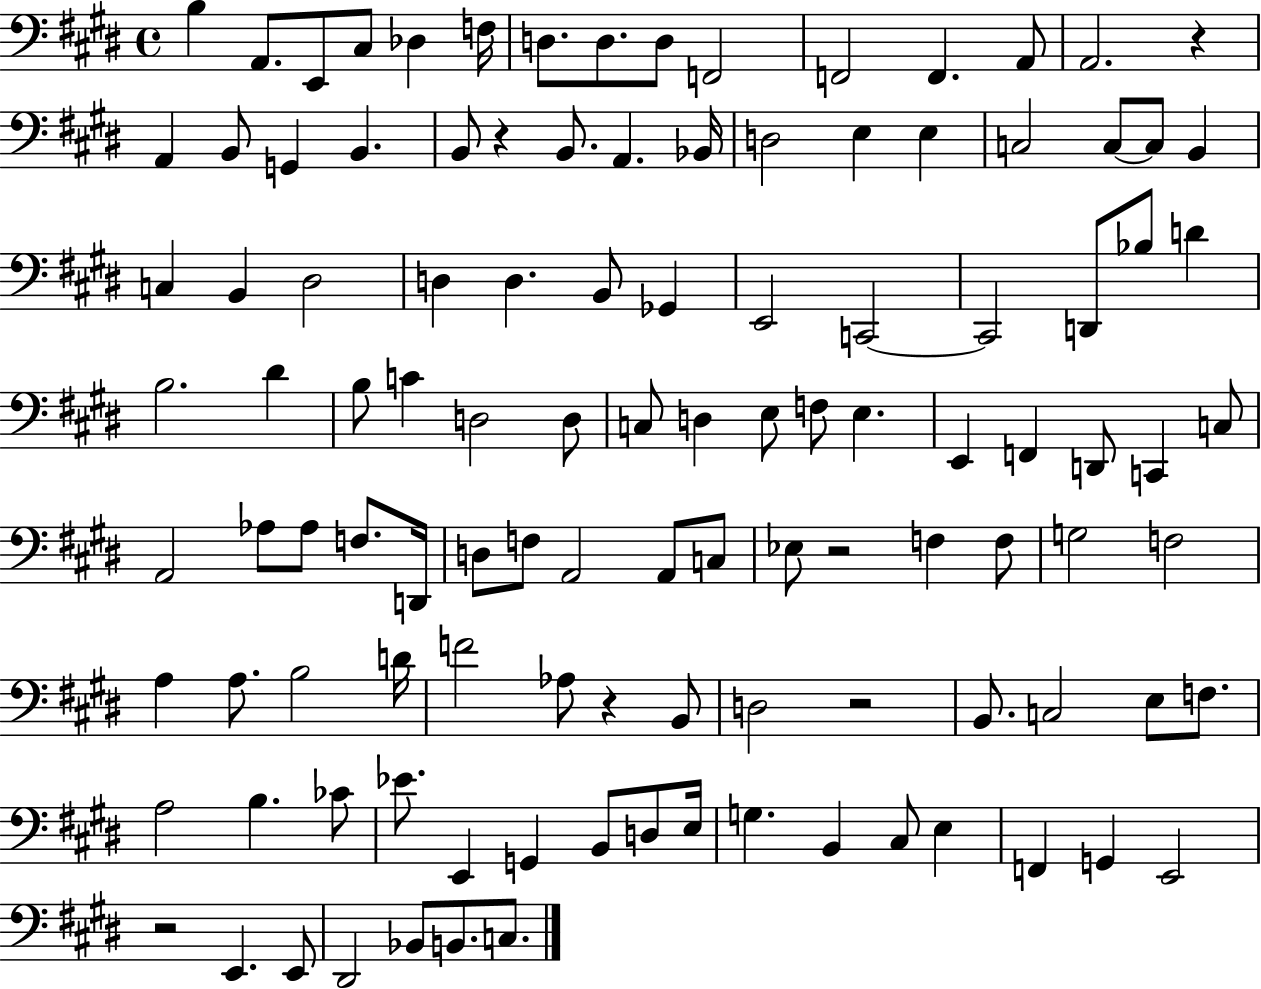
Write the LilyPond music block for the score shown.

{
  \clef bass
  \time 4/4
  \defaultTimeSignature
  \key e \major
  b4 a,8. e,8 cis8 des4 f16 | d8. d8. d8 f,2 | f,2 f,4. a,8 | a,2. r4 | \break a,4 b,8 g,4 b,4. | b,8 r4 b,8. a,4. bes,16 | d2 e4 e4 | c2 c8~ c8 b,4 | \break c4 b,4 dis2 | d4 d4. b,8 ges,4 | e,2 c,2~ | c,2 d,8 bes8 d'4 | \break b2. dis'4 | b8 c'4 d2 d8 | c8 d4 e8 f8 e4. | e,4 f,4 d,8 c,4 c8 | \break a,2 aes8 aes8 f8. d,16 | d8 f8 a,2 a,8 c8 | ees8 r2 f4 f8 | g2 f2 | \break a4 a8. b2 d'16 | f'2 aes8 r4 b,8 | d2 r2 | b,8. c2 e8 f8. | \break a2 b4. ces'8 | ees'8. e,4 g,4 b,8 d8 e16 | g4. b,4 cis8 e4 | f,4 g,4 e,2 | \break r2 e,4. e,8 | dis,2 bes,8 b,8. c8. | \bar "|."
}